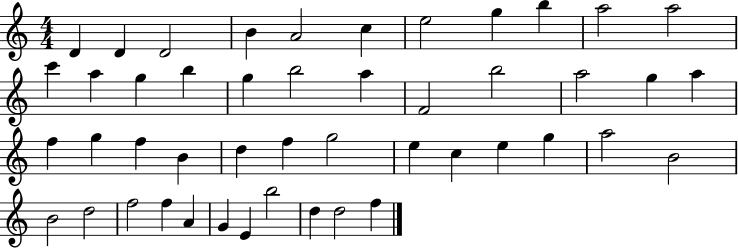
{
  \clef treble
  \numericTimeSignature
  \time 4/4
  \key c \major
  d'4 d'4 d'2 | b'4 a'2 c''4 | e''2 g''4 b''4 | a''2 a''2 | \break c'''4 a''4 g''4 b''4 | g''4 b''2 a''4 | f'2 b''2 | a''2 g''4 a''4 | \break f''4 g''4 f''4 b'4 | d''4 f''4 g''2 | e''4 c''4 e''4 g''4 | a''2 b'2 | \break b'2 d''2 | f''2 f''4 a'4 | g'4 e'4 b''2 | d''4 d''2 f''4 | \break \bar "|."
}